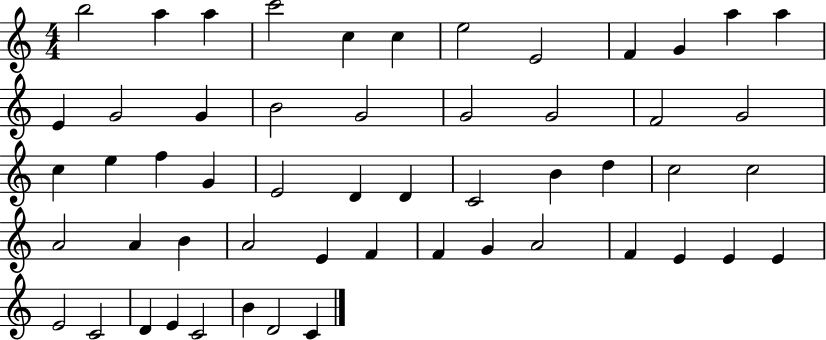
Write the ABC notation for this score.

X:1
T:
M:4/4
L:1/8
K:C
b4 a2 a2 | c'4 c2 c2 | e4 E4 | F2 G2 a2 a2 |
E2 G4 G2 | B4 G4 | G4 G4 | F4 G4 |
c2 e2 f2 G2 | E4 D2 D2 | C4 B2 d2 | c4 c4 |
A4 A2 B2 | A4 E2 F2 | F2 G2 A4 | F2 E2 E2 E2 |
E4 C4 | D2 E2 C4 | B2 D4 C2 |]